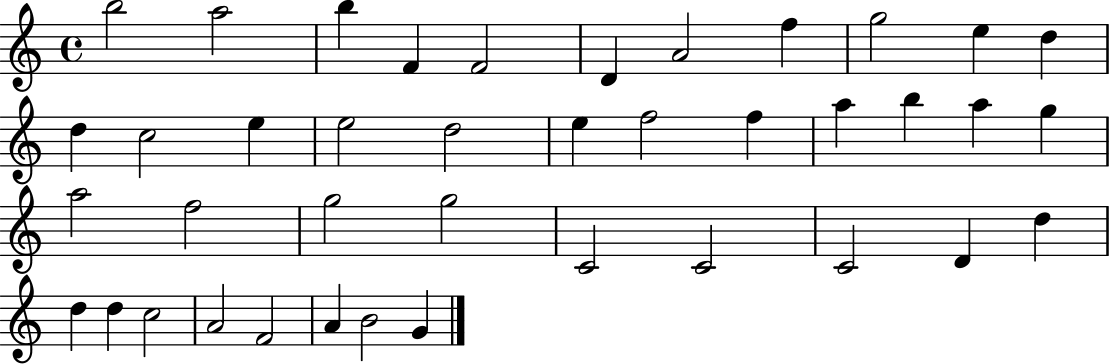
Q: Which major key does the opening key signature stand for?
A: C major